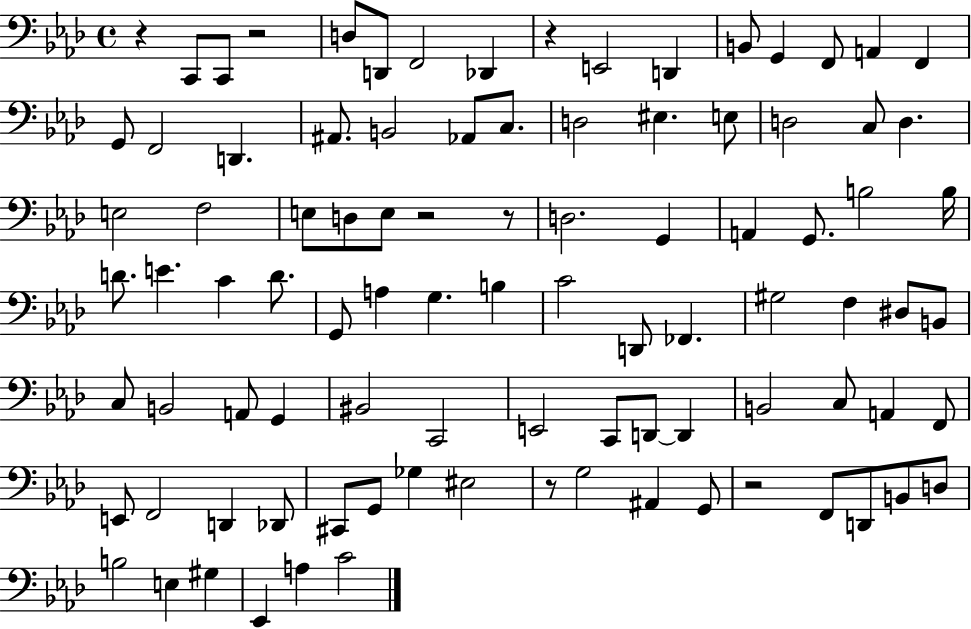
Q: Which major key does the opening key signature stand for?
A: Ab major